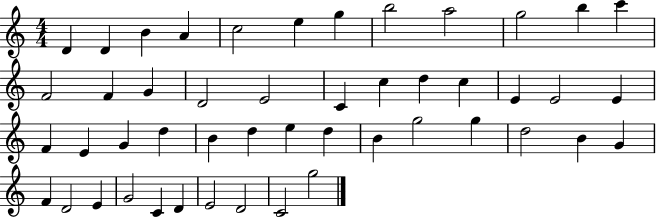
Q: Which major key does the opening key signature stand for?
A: C major